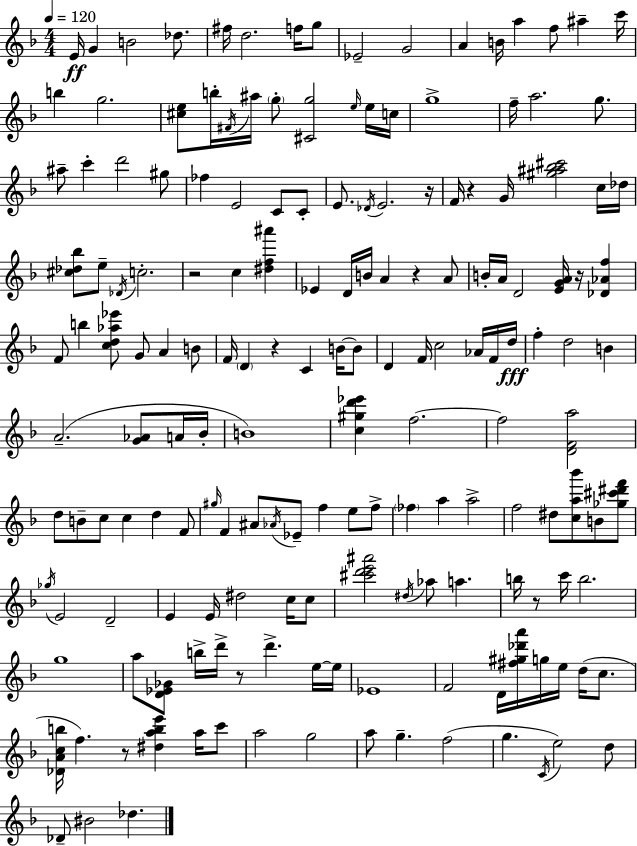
E4/s G4/q B4/h Db5/e. F#5/s D5/h. F5/s G5/e Eb4/h G4/h A4/q B4/s A5/q F5/e A#5/q C6/s B5/q G5/h. [C#5,E5]/e B5/s {F#4/s} A#5/s G5/e [C#4,G5]/h {E5/s} E5/s C5/s G5/w F5/s A5/h. G5/e. A#5/e C6/q D6/h G#5/e Fb5/q E4/h C4/e C4/e E4/e. {Db4/s} E4/h. R/s F4/s R/q G4/s [G#5,A#5,Bb5,C#6]/h C5/s Db5/s [C#5,Db5,Bb5]/e E5/e {Db4/s} C5/h. R/h C5/q [D#5,F5,A#6]/q Eb4/q D4/s B4/s A4/q R/q A4/e B4/s A4/s D4/h [E4,G4,A4]/s R/s [Db4,Ab4,F5]/q F4/e B5/q [C5,D5,Ab5,Eb6]/e G4/e A4/q B4/e F4/s D4/q R/q C4/q B4/s B4/e D4/q F4/s C5/h Ab4/s F4/s D5/s F5/q D5/h B4/q A4/h. [G4,Ab4]/e A4/s Bb4/s B4/w [C5,G#5,D6,Eb6]/q F5/h. F5/h [D4,F4,A5]/h D5/e B4/e C5/e C5/q D5/q F4/e {G#5/s} F4/q A#4/e {Ab4/s} Eb4/e F5/q E5/e F5/e Fb5/q A5/q A5/h F5/h D#5/e [C5,A5,Bb6]/e B4/e [Gb5,C#6,D#6,F6]/e {Gb5/s} E4/h D4/h E4/q E4/s D#5/h C5/s C5/e [C#6,D6,E6,A#6]/h {D#5/s} Ab5/e A5/q. B5/s R/e C6/s B5/h. G5/w A5/e [D4,Eb4,Gb4]/e B5/s D6/s R/e D6/q. E5/s E5/s Eb4/w F4/h D4/s [F#5,G#5,Db6,A6]/s G5/s E5/s D5/s C5/e. [Db4,A4,C5,B5]/s F5/q. R/e [D#5,A5,B5,E6]/q A5/s C6/e A5/h G5/h A5/e G5/q. F5/h G5/q. {C4/s} E5/h D5/e Db4/e B#4/h Db5/q.